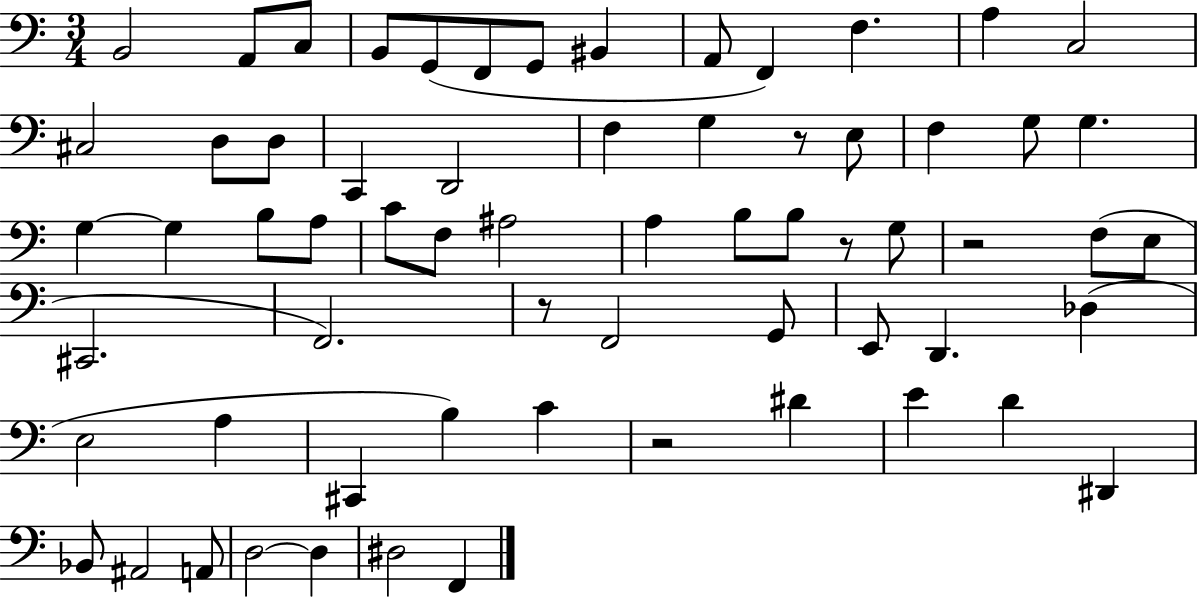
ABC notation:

X:1
T:
M:3/4
L:1/8
K:C clef=bass
B,,4 A,, C, | B,, (G,, F,, G,, ^B,,2 | A,, F,,2) F,3 | A,2 C,4 |
^C,4 D, D, | C,,2 D,,4 | F,2 G,2 z E, | F,2 G, G,3 |
G,2- G,2 B, A, | C F, ^A,4 | A,2 B, B, z G, | z4 (F, E, |
^C,,6 | F,,6) | z F,,4 G,, | E,, D,,3 (_D,2 |
E,4 A,2 | ^C,,2 B,2) =C2 | z4 ^D2 | E2 D2 ^D,,2 |
_B,, ^A,,4 =A,, | D,4- D,2 | ^D,4 F,,2 |]